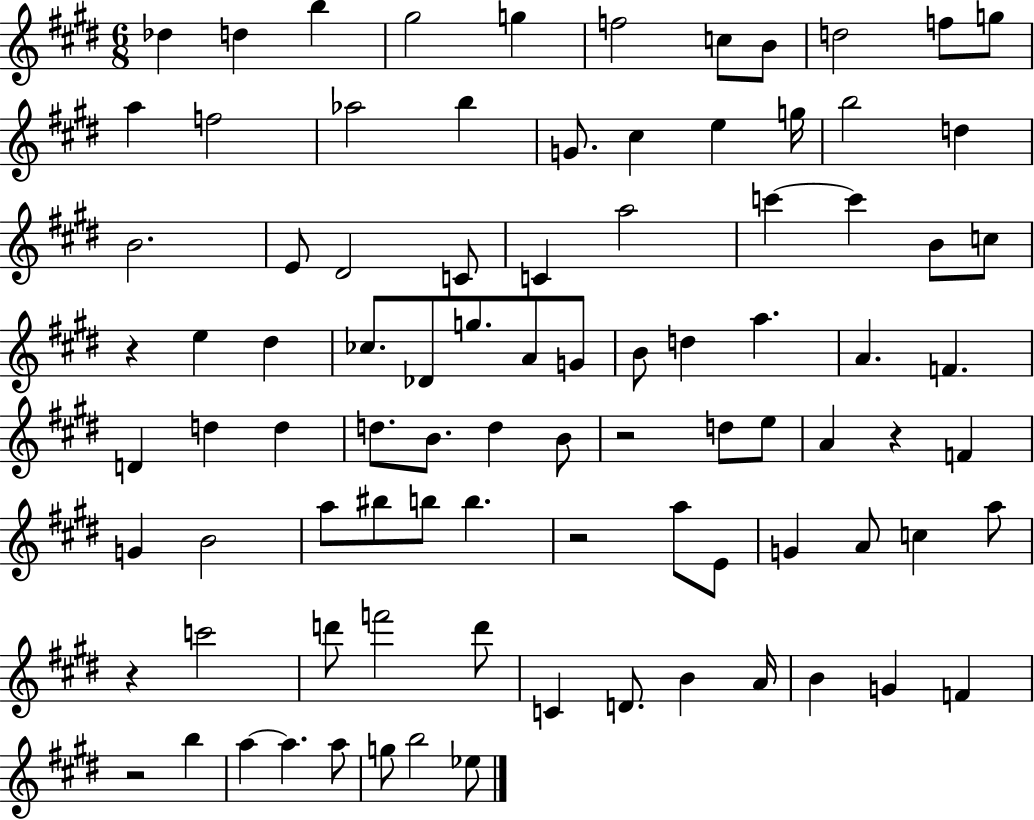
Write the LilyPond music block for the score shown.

{
  \clef treble
  \numericTimeSignature
  \time 6/8
  \key e \major
  des''4 d''4 b''4 | gis''2 g''4 | f''2 c''8 b'8 | d''2 f''8 g''8 | \break a''4 f''2 | aes''2 b''4 | g'8. cis''4 e''4 g''16 | b''2 d''4 | \break b'2. | e'8 dis'2 c'8 | c'4 a''2 | c'''4~ c'''4 b'8 c''8 | \break r4 e''4 dis''4 | ces''8. des'8 g''8. a'8 g'8 | b'8 d''4 a''4. | a'4. f'4. | \break d'4 d''4 d''4 | d''8. b'8. d''4 b'8 | r2 d''8 e''8 | a'4 r4 f'4 | \break g'4 b'2 | a''8 bis''8 b''8 b''4. | r2 a''8 e'8 | g'4 a'8 c''4 a''8 | \break r4 c'''2 | d'''8 f'''2 d'''8 | c'4 d'8. b'4 a'16 | b'4 g'4 f'4 | \break r2 b''4 | a''4~ a''4. a''8 | g''8 b''2 ees''8 | \bar "|."
}